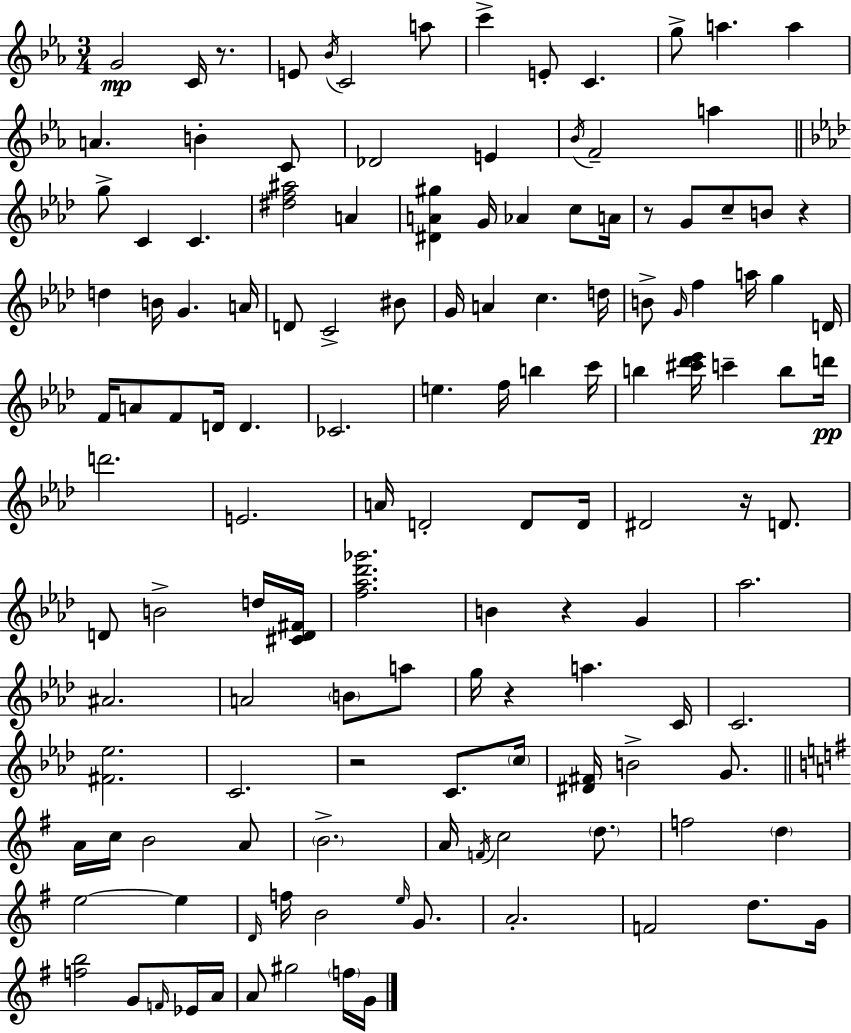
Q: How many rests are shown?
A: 7